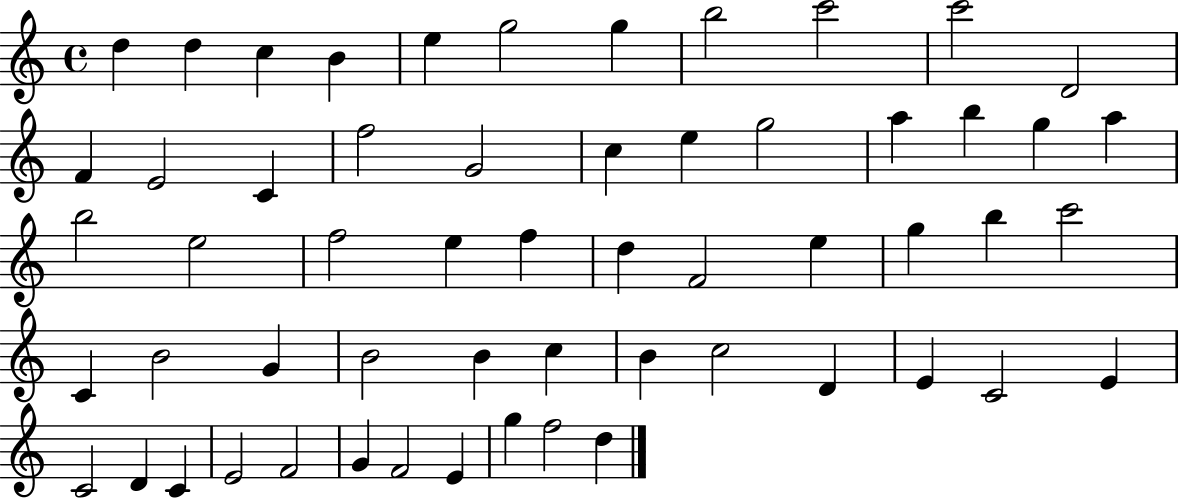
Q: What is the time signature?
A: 4/4